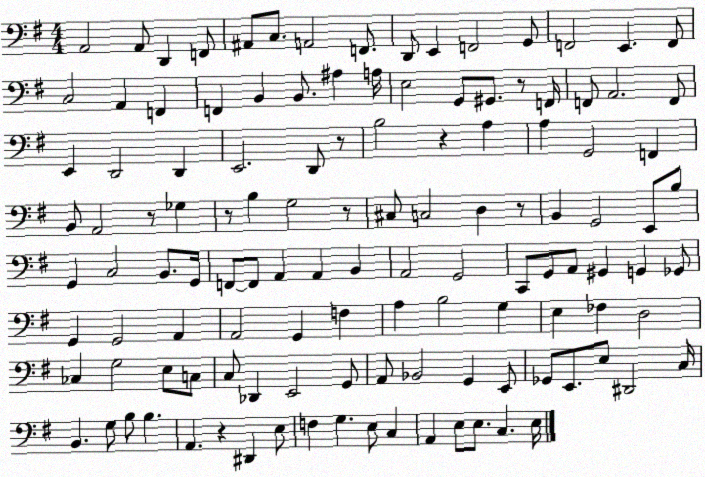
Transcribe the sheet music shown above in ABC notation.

X:1
T:
M:4/4
L:1/8
K:G clef=bass
A,,4 A,, D,,2 =F,, | ^A,, C,3/2 =A,,4 =F,,3/2 | D,, E,,2 =F,,4 G,, | =F,,4 E,,3 =F,, |
C,4 A,,2 =F,,2 | =F,,2 B,,2 B,,3/2 ^A,2 =A,/2 | E,4 G,, ^G,,3/2 z =F,,/2 | =F,, A,,6 =F,, |
E,,2 D,,4 D,,2 | E,,6 D,, z | B,4 z2 A,2 | A,2 G,,4 =F,,2 |
B,, A,,4 z _G,2 | z B,2 G,4 z | ^C, =C,4 D,2 z | B,,2 G,,4 E,, B, |
G,,2 C,4 B,,3/2 G,,/2 | =F,,- =F,, A,,2 A,,2 B,,2 | A,,4 G,,4 | C,, G,, A,, ^G,,2 =G,,2 _G,, |
G,,2 G,,4 A,,2 | A,,4 G,,2 =F,2 | A,2 B,4 G,2 | E,2 _F,2 D,4 |
_C,2 G,4 E, =C, | C, _D,,2 E,,4 G,, | A,, _B,,4 G,,2 E,, | _G,, E,,3/2 E, ^D,,4 C,/2 |
B,,3 G, B, B,3 | A,,3 z2 ^D,,2 E, | =F,2 G,3 E, C,2 | A,,2 E, E,3/2 C,3 E,/2 |]